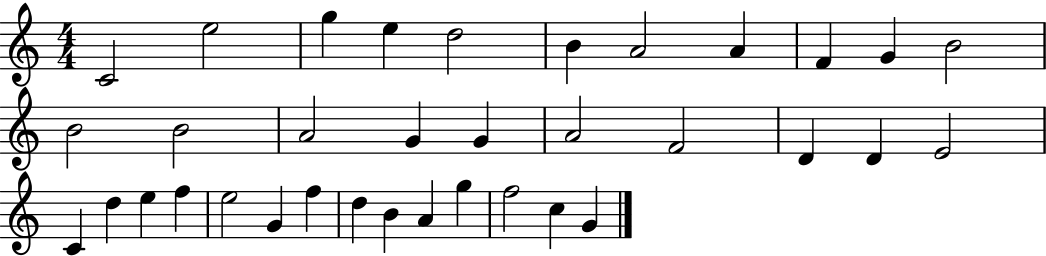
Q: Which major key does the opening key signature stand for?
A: C major